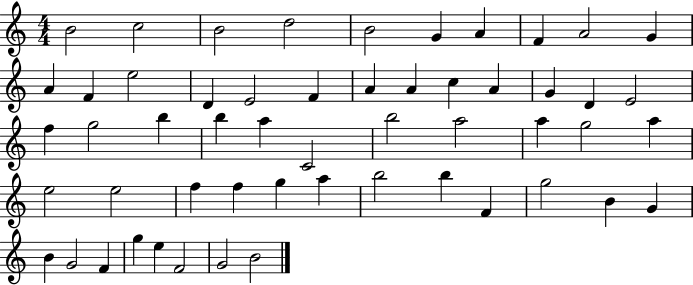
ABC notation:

X:1
T:
M:4/4
L:1/8
K:C
B4 c4 | B4 d4 | B4 G2 A2 | F2 A4 G2 |
A2 F2 e4 | D2 E4 F2 | A2 A2 c2 A2 | G2 D2 E4 |
f2 g4 b2 | b2 a2 C4 | b4 a4 | a2 g4 a2 |
e4 e4 | f2 f2 g2 a2 | b4 b2 F2 | g4 B2 G2 |
B2 G4 F2 | g2 e2 F4 | G4 B4 |]